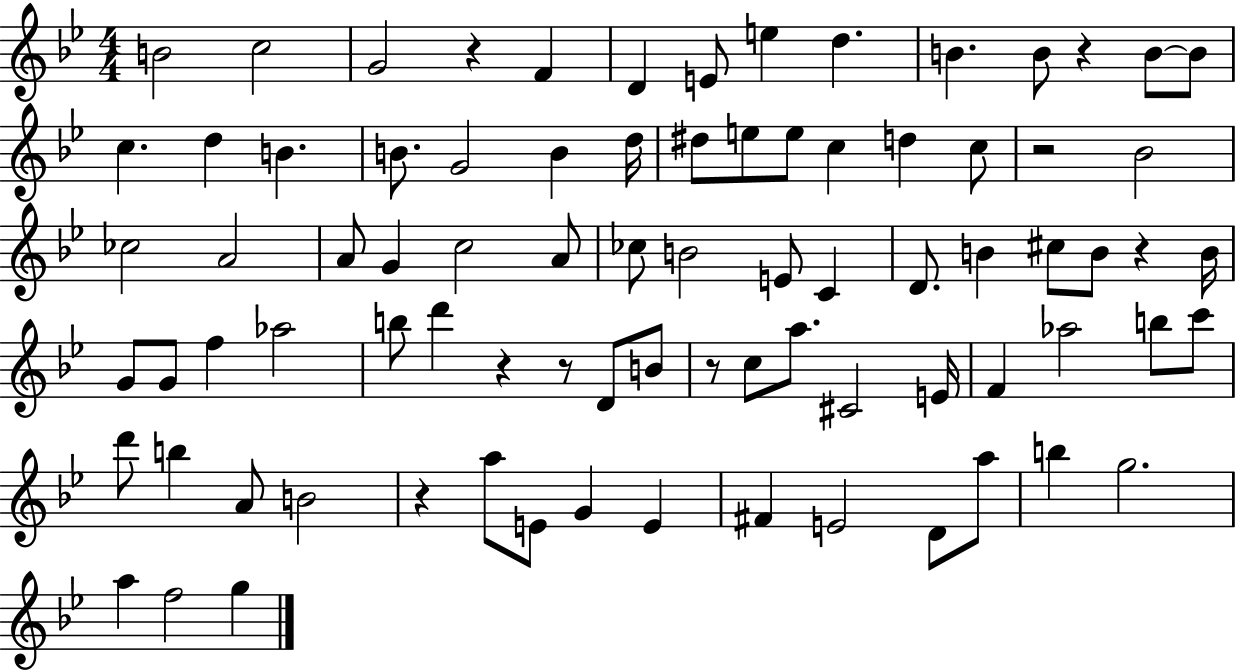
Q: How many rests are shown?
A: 8